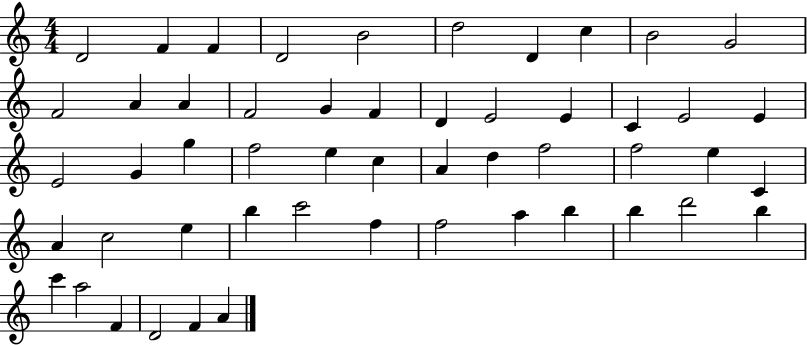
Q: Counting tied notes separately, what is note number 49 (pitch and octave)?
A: F4